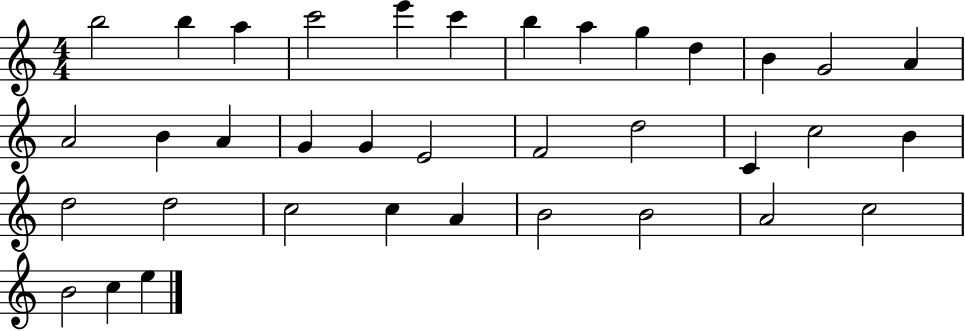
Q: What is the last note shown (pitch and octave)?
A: E5